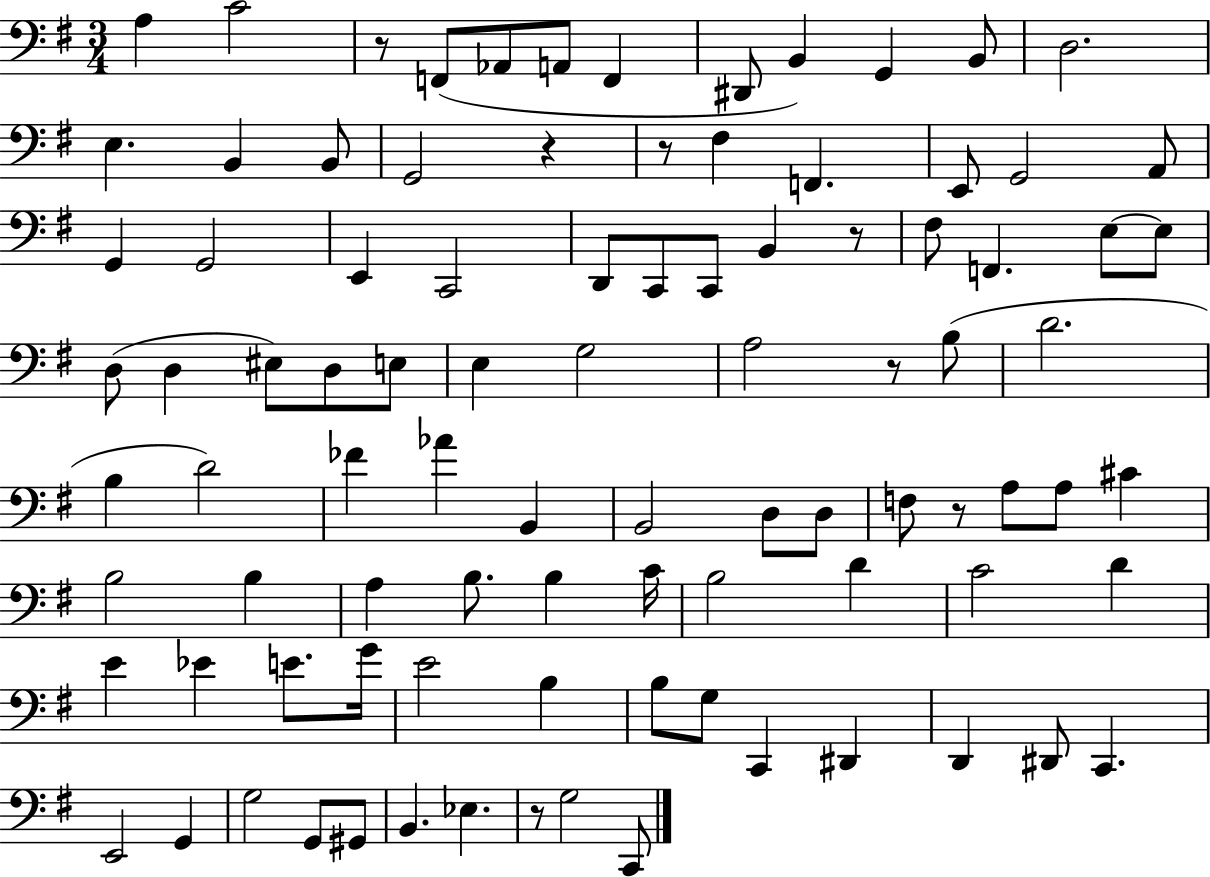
A3/q C4/h R/e F2/e Ab2/e A2/e F2/q D#2/e B2/q G2/q B2/e D3/h. E3/q. B2/q B2/e G2/h R/q R/e F#3/q F2/q. E2/e G2/h A2/e G2/q G2/h E2/q C2/h D2/e C2/e C2/e B2/q R/e F#3/e F2/q. E3/e E3/e D3/e D3/q E#3/e D3/e E3/e E3/q G3/h A3/h R/e B3/e D4/h. B3/q D4/h Fb4/q Ab4/q B2/q B2/h D3/e D3/e F3/e R/e A3/e A3/e C#4/q B3/h B3/q A3/q B3/e. B3/q C4/s B3/h D4/q C4/h D4/q E4/q Eb4/q E4/e. G4/s E4/h B3/q B3/e G3/e C2/q D#2/q D2/q D#2/e C2/q. E2/h G2/q G3/h G2/e G#2/e B2/q. Eb3/q. R/e G3/h C2/e